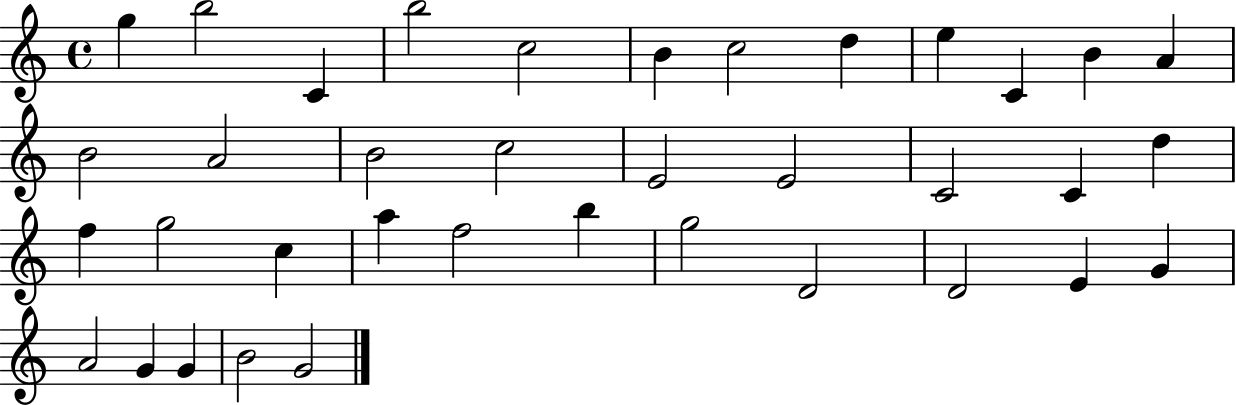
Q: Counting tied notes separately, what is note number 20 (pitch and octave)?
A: C4